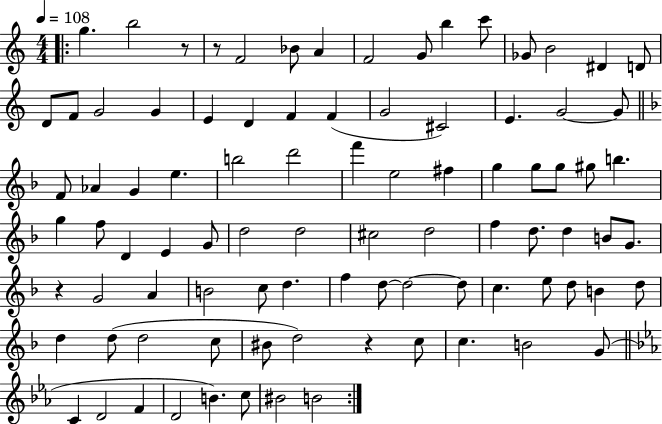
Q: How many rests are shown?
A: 4